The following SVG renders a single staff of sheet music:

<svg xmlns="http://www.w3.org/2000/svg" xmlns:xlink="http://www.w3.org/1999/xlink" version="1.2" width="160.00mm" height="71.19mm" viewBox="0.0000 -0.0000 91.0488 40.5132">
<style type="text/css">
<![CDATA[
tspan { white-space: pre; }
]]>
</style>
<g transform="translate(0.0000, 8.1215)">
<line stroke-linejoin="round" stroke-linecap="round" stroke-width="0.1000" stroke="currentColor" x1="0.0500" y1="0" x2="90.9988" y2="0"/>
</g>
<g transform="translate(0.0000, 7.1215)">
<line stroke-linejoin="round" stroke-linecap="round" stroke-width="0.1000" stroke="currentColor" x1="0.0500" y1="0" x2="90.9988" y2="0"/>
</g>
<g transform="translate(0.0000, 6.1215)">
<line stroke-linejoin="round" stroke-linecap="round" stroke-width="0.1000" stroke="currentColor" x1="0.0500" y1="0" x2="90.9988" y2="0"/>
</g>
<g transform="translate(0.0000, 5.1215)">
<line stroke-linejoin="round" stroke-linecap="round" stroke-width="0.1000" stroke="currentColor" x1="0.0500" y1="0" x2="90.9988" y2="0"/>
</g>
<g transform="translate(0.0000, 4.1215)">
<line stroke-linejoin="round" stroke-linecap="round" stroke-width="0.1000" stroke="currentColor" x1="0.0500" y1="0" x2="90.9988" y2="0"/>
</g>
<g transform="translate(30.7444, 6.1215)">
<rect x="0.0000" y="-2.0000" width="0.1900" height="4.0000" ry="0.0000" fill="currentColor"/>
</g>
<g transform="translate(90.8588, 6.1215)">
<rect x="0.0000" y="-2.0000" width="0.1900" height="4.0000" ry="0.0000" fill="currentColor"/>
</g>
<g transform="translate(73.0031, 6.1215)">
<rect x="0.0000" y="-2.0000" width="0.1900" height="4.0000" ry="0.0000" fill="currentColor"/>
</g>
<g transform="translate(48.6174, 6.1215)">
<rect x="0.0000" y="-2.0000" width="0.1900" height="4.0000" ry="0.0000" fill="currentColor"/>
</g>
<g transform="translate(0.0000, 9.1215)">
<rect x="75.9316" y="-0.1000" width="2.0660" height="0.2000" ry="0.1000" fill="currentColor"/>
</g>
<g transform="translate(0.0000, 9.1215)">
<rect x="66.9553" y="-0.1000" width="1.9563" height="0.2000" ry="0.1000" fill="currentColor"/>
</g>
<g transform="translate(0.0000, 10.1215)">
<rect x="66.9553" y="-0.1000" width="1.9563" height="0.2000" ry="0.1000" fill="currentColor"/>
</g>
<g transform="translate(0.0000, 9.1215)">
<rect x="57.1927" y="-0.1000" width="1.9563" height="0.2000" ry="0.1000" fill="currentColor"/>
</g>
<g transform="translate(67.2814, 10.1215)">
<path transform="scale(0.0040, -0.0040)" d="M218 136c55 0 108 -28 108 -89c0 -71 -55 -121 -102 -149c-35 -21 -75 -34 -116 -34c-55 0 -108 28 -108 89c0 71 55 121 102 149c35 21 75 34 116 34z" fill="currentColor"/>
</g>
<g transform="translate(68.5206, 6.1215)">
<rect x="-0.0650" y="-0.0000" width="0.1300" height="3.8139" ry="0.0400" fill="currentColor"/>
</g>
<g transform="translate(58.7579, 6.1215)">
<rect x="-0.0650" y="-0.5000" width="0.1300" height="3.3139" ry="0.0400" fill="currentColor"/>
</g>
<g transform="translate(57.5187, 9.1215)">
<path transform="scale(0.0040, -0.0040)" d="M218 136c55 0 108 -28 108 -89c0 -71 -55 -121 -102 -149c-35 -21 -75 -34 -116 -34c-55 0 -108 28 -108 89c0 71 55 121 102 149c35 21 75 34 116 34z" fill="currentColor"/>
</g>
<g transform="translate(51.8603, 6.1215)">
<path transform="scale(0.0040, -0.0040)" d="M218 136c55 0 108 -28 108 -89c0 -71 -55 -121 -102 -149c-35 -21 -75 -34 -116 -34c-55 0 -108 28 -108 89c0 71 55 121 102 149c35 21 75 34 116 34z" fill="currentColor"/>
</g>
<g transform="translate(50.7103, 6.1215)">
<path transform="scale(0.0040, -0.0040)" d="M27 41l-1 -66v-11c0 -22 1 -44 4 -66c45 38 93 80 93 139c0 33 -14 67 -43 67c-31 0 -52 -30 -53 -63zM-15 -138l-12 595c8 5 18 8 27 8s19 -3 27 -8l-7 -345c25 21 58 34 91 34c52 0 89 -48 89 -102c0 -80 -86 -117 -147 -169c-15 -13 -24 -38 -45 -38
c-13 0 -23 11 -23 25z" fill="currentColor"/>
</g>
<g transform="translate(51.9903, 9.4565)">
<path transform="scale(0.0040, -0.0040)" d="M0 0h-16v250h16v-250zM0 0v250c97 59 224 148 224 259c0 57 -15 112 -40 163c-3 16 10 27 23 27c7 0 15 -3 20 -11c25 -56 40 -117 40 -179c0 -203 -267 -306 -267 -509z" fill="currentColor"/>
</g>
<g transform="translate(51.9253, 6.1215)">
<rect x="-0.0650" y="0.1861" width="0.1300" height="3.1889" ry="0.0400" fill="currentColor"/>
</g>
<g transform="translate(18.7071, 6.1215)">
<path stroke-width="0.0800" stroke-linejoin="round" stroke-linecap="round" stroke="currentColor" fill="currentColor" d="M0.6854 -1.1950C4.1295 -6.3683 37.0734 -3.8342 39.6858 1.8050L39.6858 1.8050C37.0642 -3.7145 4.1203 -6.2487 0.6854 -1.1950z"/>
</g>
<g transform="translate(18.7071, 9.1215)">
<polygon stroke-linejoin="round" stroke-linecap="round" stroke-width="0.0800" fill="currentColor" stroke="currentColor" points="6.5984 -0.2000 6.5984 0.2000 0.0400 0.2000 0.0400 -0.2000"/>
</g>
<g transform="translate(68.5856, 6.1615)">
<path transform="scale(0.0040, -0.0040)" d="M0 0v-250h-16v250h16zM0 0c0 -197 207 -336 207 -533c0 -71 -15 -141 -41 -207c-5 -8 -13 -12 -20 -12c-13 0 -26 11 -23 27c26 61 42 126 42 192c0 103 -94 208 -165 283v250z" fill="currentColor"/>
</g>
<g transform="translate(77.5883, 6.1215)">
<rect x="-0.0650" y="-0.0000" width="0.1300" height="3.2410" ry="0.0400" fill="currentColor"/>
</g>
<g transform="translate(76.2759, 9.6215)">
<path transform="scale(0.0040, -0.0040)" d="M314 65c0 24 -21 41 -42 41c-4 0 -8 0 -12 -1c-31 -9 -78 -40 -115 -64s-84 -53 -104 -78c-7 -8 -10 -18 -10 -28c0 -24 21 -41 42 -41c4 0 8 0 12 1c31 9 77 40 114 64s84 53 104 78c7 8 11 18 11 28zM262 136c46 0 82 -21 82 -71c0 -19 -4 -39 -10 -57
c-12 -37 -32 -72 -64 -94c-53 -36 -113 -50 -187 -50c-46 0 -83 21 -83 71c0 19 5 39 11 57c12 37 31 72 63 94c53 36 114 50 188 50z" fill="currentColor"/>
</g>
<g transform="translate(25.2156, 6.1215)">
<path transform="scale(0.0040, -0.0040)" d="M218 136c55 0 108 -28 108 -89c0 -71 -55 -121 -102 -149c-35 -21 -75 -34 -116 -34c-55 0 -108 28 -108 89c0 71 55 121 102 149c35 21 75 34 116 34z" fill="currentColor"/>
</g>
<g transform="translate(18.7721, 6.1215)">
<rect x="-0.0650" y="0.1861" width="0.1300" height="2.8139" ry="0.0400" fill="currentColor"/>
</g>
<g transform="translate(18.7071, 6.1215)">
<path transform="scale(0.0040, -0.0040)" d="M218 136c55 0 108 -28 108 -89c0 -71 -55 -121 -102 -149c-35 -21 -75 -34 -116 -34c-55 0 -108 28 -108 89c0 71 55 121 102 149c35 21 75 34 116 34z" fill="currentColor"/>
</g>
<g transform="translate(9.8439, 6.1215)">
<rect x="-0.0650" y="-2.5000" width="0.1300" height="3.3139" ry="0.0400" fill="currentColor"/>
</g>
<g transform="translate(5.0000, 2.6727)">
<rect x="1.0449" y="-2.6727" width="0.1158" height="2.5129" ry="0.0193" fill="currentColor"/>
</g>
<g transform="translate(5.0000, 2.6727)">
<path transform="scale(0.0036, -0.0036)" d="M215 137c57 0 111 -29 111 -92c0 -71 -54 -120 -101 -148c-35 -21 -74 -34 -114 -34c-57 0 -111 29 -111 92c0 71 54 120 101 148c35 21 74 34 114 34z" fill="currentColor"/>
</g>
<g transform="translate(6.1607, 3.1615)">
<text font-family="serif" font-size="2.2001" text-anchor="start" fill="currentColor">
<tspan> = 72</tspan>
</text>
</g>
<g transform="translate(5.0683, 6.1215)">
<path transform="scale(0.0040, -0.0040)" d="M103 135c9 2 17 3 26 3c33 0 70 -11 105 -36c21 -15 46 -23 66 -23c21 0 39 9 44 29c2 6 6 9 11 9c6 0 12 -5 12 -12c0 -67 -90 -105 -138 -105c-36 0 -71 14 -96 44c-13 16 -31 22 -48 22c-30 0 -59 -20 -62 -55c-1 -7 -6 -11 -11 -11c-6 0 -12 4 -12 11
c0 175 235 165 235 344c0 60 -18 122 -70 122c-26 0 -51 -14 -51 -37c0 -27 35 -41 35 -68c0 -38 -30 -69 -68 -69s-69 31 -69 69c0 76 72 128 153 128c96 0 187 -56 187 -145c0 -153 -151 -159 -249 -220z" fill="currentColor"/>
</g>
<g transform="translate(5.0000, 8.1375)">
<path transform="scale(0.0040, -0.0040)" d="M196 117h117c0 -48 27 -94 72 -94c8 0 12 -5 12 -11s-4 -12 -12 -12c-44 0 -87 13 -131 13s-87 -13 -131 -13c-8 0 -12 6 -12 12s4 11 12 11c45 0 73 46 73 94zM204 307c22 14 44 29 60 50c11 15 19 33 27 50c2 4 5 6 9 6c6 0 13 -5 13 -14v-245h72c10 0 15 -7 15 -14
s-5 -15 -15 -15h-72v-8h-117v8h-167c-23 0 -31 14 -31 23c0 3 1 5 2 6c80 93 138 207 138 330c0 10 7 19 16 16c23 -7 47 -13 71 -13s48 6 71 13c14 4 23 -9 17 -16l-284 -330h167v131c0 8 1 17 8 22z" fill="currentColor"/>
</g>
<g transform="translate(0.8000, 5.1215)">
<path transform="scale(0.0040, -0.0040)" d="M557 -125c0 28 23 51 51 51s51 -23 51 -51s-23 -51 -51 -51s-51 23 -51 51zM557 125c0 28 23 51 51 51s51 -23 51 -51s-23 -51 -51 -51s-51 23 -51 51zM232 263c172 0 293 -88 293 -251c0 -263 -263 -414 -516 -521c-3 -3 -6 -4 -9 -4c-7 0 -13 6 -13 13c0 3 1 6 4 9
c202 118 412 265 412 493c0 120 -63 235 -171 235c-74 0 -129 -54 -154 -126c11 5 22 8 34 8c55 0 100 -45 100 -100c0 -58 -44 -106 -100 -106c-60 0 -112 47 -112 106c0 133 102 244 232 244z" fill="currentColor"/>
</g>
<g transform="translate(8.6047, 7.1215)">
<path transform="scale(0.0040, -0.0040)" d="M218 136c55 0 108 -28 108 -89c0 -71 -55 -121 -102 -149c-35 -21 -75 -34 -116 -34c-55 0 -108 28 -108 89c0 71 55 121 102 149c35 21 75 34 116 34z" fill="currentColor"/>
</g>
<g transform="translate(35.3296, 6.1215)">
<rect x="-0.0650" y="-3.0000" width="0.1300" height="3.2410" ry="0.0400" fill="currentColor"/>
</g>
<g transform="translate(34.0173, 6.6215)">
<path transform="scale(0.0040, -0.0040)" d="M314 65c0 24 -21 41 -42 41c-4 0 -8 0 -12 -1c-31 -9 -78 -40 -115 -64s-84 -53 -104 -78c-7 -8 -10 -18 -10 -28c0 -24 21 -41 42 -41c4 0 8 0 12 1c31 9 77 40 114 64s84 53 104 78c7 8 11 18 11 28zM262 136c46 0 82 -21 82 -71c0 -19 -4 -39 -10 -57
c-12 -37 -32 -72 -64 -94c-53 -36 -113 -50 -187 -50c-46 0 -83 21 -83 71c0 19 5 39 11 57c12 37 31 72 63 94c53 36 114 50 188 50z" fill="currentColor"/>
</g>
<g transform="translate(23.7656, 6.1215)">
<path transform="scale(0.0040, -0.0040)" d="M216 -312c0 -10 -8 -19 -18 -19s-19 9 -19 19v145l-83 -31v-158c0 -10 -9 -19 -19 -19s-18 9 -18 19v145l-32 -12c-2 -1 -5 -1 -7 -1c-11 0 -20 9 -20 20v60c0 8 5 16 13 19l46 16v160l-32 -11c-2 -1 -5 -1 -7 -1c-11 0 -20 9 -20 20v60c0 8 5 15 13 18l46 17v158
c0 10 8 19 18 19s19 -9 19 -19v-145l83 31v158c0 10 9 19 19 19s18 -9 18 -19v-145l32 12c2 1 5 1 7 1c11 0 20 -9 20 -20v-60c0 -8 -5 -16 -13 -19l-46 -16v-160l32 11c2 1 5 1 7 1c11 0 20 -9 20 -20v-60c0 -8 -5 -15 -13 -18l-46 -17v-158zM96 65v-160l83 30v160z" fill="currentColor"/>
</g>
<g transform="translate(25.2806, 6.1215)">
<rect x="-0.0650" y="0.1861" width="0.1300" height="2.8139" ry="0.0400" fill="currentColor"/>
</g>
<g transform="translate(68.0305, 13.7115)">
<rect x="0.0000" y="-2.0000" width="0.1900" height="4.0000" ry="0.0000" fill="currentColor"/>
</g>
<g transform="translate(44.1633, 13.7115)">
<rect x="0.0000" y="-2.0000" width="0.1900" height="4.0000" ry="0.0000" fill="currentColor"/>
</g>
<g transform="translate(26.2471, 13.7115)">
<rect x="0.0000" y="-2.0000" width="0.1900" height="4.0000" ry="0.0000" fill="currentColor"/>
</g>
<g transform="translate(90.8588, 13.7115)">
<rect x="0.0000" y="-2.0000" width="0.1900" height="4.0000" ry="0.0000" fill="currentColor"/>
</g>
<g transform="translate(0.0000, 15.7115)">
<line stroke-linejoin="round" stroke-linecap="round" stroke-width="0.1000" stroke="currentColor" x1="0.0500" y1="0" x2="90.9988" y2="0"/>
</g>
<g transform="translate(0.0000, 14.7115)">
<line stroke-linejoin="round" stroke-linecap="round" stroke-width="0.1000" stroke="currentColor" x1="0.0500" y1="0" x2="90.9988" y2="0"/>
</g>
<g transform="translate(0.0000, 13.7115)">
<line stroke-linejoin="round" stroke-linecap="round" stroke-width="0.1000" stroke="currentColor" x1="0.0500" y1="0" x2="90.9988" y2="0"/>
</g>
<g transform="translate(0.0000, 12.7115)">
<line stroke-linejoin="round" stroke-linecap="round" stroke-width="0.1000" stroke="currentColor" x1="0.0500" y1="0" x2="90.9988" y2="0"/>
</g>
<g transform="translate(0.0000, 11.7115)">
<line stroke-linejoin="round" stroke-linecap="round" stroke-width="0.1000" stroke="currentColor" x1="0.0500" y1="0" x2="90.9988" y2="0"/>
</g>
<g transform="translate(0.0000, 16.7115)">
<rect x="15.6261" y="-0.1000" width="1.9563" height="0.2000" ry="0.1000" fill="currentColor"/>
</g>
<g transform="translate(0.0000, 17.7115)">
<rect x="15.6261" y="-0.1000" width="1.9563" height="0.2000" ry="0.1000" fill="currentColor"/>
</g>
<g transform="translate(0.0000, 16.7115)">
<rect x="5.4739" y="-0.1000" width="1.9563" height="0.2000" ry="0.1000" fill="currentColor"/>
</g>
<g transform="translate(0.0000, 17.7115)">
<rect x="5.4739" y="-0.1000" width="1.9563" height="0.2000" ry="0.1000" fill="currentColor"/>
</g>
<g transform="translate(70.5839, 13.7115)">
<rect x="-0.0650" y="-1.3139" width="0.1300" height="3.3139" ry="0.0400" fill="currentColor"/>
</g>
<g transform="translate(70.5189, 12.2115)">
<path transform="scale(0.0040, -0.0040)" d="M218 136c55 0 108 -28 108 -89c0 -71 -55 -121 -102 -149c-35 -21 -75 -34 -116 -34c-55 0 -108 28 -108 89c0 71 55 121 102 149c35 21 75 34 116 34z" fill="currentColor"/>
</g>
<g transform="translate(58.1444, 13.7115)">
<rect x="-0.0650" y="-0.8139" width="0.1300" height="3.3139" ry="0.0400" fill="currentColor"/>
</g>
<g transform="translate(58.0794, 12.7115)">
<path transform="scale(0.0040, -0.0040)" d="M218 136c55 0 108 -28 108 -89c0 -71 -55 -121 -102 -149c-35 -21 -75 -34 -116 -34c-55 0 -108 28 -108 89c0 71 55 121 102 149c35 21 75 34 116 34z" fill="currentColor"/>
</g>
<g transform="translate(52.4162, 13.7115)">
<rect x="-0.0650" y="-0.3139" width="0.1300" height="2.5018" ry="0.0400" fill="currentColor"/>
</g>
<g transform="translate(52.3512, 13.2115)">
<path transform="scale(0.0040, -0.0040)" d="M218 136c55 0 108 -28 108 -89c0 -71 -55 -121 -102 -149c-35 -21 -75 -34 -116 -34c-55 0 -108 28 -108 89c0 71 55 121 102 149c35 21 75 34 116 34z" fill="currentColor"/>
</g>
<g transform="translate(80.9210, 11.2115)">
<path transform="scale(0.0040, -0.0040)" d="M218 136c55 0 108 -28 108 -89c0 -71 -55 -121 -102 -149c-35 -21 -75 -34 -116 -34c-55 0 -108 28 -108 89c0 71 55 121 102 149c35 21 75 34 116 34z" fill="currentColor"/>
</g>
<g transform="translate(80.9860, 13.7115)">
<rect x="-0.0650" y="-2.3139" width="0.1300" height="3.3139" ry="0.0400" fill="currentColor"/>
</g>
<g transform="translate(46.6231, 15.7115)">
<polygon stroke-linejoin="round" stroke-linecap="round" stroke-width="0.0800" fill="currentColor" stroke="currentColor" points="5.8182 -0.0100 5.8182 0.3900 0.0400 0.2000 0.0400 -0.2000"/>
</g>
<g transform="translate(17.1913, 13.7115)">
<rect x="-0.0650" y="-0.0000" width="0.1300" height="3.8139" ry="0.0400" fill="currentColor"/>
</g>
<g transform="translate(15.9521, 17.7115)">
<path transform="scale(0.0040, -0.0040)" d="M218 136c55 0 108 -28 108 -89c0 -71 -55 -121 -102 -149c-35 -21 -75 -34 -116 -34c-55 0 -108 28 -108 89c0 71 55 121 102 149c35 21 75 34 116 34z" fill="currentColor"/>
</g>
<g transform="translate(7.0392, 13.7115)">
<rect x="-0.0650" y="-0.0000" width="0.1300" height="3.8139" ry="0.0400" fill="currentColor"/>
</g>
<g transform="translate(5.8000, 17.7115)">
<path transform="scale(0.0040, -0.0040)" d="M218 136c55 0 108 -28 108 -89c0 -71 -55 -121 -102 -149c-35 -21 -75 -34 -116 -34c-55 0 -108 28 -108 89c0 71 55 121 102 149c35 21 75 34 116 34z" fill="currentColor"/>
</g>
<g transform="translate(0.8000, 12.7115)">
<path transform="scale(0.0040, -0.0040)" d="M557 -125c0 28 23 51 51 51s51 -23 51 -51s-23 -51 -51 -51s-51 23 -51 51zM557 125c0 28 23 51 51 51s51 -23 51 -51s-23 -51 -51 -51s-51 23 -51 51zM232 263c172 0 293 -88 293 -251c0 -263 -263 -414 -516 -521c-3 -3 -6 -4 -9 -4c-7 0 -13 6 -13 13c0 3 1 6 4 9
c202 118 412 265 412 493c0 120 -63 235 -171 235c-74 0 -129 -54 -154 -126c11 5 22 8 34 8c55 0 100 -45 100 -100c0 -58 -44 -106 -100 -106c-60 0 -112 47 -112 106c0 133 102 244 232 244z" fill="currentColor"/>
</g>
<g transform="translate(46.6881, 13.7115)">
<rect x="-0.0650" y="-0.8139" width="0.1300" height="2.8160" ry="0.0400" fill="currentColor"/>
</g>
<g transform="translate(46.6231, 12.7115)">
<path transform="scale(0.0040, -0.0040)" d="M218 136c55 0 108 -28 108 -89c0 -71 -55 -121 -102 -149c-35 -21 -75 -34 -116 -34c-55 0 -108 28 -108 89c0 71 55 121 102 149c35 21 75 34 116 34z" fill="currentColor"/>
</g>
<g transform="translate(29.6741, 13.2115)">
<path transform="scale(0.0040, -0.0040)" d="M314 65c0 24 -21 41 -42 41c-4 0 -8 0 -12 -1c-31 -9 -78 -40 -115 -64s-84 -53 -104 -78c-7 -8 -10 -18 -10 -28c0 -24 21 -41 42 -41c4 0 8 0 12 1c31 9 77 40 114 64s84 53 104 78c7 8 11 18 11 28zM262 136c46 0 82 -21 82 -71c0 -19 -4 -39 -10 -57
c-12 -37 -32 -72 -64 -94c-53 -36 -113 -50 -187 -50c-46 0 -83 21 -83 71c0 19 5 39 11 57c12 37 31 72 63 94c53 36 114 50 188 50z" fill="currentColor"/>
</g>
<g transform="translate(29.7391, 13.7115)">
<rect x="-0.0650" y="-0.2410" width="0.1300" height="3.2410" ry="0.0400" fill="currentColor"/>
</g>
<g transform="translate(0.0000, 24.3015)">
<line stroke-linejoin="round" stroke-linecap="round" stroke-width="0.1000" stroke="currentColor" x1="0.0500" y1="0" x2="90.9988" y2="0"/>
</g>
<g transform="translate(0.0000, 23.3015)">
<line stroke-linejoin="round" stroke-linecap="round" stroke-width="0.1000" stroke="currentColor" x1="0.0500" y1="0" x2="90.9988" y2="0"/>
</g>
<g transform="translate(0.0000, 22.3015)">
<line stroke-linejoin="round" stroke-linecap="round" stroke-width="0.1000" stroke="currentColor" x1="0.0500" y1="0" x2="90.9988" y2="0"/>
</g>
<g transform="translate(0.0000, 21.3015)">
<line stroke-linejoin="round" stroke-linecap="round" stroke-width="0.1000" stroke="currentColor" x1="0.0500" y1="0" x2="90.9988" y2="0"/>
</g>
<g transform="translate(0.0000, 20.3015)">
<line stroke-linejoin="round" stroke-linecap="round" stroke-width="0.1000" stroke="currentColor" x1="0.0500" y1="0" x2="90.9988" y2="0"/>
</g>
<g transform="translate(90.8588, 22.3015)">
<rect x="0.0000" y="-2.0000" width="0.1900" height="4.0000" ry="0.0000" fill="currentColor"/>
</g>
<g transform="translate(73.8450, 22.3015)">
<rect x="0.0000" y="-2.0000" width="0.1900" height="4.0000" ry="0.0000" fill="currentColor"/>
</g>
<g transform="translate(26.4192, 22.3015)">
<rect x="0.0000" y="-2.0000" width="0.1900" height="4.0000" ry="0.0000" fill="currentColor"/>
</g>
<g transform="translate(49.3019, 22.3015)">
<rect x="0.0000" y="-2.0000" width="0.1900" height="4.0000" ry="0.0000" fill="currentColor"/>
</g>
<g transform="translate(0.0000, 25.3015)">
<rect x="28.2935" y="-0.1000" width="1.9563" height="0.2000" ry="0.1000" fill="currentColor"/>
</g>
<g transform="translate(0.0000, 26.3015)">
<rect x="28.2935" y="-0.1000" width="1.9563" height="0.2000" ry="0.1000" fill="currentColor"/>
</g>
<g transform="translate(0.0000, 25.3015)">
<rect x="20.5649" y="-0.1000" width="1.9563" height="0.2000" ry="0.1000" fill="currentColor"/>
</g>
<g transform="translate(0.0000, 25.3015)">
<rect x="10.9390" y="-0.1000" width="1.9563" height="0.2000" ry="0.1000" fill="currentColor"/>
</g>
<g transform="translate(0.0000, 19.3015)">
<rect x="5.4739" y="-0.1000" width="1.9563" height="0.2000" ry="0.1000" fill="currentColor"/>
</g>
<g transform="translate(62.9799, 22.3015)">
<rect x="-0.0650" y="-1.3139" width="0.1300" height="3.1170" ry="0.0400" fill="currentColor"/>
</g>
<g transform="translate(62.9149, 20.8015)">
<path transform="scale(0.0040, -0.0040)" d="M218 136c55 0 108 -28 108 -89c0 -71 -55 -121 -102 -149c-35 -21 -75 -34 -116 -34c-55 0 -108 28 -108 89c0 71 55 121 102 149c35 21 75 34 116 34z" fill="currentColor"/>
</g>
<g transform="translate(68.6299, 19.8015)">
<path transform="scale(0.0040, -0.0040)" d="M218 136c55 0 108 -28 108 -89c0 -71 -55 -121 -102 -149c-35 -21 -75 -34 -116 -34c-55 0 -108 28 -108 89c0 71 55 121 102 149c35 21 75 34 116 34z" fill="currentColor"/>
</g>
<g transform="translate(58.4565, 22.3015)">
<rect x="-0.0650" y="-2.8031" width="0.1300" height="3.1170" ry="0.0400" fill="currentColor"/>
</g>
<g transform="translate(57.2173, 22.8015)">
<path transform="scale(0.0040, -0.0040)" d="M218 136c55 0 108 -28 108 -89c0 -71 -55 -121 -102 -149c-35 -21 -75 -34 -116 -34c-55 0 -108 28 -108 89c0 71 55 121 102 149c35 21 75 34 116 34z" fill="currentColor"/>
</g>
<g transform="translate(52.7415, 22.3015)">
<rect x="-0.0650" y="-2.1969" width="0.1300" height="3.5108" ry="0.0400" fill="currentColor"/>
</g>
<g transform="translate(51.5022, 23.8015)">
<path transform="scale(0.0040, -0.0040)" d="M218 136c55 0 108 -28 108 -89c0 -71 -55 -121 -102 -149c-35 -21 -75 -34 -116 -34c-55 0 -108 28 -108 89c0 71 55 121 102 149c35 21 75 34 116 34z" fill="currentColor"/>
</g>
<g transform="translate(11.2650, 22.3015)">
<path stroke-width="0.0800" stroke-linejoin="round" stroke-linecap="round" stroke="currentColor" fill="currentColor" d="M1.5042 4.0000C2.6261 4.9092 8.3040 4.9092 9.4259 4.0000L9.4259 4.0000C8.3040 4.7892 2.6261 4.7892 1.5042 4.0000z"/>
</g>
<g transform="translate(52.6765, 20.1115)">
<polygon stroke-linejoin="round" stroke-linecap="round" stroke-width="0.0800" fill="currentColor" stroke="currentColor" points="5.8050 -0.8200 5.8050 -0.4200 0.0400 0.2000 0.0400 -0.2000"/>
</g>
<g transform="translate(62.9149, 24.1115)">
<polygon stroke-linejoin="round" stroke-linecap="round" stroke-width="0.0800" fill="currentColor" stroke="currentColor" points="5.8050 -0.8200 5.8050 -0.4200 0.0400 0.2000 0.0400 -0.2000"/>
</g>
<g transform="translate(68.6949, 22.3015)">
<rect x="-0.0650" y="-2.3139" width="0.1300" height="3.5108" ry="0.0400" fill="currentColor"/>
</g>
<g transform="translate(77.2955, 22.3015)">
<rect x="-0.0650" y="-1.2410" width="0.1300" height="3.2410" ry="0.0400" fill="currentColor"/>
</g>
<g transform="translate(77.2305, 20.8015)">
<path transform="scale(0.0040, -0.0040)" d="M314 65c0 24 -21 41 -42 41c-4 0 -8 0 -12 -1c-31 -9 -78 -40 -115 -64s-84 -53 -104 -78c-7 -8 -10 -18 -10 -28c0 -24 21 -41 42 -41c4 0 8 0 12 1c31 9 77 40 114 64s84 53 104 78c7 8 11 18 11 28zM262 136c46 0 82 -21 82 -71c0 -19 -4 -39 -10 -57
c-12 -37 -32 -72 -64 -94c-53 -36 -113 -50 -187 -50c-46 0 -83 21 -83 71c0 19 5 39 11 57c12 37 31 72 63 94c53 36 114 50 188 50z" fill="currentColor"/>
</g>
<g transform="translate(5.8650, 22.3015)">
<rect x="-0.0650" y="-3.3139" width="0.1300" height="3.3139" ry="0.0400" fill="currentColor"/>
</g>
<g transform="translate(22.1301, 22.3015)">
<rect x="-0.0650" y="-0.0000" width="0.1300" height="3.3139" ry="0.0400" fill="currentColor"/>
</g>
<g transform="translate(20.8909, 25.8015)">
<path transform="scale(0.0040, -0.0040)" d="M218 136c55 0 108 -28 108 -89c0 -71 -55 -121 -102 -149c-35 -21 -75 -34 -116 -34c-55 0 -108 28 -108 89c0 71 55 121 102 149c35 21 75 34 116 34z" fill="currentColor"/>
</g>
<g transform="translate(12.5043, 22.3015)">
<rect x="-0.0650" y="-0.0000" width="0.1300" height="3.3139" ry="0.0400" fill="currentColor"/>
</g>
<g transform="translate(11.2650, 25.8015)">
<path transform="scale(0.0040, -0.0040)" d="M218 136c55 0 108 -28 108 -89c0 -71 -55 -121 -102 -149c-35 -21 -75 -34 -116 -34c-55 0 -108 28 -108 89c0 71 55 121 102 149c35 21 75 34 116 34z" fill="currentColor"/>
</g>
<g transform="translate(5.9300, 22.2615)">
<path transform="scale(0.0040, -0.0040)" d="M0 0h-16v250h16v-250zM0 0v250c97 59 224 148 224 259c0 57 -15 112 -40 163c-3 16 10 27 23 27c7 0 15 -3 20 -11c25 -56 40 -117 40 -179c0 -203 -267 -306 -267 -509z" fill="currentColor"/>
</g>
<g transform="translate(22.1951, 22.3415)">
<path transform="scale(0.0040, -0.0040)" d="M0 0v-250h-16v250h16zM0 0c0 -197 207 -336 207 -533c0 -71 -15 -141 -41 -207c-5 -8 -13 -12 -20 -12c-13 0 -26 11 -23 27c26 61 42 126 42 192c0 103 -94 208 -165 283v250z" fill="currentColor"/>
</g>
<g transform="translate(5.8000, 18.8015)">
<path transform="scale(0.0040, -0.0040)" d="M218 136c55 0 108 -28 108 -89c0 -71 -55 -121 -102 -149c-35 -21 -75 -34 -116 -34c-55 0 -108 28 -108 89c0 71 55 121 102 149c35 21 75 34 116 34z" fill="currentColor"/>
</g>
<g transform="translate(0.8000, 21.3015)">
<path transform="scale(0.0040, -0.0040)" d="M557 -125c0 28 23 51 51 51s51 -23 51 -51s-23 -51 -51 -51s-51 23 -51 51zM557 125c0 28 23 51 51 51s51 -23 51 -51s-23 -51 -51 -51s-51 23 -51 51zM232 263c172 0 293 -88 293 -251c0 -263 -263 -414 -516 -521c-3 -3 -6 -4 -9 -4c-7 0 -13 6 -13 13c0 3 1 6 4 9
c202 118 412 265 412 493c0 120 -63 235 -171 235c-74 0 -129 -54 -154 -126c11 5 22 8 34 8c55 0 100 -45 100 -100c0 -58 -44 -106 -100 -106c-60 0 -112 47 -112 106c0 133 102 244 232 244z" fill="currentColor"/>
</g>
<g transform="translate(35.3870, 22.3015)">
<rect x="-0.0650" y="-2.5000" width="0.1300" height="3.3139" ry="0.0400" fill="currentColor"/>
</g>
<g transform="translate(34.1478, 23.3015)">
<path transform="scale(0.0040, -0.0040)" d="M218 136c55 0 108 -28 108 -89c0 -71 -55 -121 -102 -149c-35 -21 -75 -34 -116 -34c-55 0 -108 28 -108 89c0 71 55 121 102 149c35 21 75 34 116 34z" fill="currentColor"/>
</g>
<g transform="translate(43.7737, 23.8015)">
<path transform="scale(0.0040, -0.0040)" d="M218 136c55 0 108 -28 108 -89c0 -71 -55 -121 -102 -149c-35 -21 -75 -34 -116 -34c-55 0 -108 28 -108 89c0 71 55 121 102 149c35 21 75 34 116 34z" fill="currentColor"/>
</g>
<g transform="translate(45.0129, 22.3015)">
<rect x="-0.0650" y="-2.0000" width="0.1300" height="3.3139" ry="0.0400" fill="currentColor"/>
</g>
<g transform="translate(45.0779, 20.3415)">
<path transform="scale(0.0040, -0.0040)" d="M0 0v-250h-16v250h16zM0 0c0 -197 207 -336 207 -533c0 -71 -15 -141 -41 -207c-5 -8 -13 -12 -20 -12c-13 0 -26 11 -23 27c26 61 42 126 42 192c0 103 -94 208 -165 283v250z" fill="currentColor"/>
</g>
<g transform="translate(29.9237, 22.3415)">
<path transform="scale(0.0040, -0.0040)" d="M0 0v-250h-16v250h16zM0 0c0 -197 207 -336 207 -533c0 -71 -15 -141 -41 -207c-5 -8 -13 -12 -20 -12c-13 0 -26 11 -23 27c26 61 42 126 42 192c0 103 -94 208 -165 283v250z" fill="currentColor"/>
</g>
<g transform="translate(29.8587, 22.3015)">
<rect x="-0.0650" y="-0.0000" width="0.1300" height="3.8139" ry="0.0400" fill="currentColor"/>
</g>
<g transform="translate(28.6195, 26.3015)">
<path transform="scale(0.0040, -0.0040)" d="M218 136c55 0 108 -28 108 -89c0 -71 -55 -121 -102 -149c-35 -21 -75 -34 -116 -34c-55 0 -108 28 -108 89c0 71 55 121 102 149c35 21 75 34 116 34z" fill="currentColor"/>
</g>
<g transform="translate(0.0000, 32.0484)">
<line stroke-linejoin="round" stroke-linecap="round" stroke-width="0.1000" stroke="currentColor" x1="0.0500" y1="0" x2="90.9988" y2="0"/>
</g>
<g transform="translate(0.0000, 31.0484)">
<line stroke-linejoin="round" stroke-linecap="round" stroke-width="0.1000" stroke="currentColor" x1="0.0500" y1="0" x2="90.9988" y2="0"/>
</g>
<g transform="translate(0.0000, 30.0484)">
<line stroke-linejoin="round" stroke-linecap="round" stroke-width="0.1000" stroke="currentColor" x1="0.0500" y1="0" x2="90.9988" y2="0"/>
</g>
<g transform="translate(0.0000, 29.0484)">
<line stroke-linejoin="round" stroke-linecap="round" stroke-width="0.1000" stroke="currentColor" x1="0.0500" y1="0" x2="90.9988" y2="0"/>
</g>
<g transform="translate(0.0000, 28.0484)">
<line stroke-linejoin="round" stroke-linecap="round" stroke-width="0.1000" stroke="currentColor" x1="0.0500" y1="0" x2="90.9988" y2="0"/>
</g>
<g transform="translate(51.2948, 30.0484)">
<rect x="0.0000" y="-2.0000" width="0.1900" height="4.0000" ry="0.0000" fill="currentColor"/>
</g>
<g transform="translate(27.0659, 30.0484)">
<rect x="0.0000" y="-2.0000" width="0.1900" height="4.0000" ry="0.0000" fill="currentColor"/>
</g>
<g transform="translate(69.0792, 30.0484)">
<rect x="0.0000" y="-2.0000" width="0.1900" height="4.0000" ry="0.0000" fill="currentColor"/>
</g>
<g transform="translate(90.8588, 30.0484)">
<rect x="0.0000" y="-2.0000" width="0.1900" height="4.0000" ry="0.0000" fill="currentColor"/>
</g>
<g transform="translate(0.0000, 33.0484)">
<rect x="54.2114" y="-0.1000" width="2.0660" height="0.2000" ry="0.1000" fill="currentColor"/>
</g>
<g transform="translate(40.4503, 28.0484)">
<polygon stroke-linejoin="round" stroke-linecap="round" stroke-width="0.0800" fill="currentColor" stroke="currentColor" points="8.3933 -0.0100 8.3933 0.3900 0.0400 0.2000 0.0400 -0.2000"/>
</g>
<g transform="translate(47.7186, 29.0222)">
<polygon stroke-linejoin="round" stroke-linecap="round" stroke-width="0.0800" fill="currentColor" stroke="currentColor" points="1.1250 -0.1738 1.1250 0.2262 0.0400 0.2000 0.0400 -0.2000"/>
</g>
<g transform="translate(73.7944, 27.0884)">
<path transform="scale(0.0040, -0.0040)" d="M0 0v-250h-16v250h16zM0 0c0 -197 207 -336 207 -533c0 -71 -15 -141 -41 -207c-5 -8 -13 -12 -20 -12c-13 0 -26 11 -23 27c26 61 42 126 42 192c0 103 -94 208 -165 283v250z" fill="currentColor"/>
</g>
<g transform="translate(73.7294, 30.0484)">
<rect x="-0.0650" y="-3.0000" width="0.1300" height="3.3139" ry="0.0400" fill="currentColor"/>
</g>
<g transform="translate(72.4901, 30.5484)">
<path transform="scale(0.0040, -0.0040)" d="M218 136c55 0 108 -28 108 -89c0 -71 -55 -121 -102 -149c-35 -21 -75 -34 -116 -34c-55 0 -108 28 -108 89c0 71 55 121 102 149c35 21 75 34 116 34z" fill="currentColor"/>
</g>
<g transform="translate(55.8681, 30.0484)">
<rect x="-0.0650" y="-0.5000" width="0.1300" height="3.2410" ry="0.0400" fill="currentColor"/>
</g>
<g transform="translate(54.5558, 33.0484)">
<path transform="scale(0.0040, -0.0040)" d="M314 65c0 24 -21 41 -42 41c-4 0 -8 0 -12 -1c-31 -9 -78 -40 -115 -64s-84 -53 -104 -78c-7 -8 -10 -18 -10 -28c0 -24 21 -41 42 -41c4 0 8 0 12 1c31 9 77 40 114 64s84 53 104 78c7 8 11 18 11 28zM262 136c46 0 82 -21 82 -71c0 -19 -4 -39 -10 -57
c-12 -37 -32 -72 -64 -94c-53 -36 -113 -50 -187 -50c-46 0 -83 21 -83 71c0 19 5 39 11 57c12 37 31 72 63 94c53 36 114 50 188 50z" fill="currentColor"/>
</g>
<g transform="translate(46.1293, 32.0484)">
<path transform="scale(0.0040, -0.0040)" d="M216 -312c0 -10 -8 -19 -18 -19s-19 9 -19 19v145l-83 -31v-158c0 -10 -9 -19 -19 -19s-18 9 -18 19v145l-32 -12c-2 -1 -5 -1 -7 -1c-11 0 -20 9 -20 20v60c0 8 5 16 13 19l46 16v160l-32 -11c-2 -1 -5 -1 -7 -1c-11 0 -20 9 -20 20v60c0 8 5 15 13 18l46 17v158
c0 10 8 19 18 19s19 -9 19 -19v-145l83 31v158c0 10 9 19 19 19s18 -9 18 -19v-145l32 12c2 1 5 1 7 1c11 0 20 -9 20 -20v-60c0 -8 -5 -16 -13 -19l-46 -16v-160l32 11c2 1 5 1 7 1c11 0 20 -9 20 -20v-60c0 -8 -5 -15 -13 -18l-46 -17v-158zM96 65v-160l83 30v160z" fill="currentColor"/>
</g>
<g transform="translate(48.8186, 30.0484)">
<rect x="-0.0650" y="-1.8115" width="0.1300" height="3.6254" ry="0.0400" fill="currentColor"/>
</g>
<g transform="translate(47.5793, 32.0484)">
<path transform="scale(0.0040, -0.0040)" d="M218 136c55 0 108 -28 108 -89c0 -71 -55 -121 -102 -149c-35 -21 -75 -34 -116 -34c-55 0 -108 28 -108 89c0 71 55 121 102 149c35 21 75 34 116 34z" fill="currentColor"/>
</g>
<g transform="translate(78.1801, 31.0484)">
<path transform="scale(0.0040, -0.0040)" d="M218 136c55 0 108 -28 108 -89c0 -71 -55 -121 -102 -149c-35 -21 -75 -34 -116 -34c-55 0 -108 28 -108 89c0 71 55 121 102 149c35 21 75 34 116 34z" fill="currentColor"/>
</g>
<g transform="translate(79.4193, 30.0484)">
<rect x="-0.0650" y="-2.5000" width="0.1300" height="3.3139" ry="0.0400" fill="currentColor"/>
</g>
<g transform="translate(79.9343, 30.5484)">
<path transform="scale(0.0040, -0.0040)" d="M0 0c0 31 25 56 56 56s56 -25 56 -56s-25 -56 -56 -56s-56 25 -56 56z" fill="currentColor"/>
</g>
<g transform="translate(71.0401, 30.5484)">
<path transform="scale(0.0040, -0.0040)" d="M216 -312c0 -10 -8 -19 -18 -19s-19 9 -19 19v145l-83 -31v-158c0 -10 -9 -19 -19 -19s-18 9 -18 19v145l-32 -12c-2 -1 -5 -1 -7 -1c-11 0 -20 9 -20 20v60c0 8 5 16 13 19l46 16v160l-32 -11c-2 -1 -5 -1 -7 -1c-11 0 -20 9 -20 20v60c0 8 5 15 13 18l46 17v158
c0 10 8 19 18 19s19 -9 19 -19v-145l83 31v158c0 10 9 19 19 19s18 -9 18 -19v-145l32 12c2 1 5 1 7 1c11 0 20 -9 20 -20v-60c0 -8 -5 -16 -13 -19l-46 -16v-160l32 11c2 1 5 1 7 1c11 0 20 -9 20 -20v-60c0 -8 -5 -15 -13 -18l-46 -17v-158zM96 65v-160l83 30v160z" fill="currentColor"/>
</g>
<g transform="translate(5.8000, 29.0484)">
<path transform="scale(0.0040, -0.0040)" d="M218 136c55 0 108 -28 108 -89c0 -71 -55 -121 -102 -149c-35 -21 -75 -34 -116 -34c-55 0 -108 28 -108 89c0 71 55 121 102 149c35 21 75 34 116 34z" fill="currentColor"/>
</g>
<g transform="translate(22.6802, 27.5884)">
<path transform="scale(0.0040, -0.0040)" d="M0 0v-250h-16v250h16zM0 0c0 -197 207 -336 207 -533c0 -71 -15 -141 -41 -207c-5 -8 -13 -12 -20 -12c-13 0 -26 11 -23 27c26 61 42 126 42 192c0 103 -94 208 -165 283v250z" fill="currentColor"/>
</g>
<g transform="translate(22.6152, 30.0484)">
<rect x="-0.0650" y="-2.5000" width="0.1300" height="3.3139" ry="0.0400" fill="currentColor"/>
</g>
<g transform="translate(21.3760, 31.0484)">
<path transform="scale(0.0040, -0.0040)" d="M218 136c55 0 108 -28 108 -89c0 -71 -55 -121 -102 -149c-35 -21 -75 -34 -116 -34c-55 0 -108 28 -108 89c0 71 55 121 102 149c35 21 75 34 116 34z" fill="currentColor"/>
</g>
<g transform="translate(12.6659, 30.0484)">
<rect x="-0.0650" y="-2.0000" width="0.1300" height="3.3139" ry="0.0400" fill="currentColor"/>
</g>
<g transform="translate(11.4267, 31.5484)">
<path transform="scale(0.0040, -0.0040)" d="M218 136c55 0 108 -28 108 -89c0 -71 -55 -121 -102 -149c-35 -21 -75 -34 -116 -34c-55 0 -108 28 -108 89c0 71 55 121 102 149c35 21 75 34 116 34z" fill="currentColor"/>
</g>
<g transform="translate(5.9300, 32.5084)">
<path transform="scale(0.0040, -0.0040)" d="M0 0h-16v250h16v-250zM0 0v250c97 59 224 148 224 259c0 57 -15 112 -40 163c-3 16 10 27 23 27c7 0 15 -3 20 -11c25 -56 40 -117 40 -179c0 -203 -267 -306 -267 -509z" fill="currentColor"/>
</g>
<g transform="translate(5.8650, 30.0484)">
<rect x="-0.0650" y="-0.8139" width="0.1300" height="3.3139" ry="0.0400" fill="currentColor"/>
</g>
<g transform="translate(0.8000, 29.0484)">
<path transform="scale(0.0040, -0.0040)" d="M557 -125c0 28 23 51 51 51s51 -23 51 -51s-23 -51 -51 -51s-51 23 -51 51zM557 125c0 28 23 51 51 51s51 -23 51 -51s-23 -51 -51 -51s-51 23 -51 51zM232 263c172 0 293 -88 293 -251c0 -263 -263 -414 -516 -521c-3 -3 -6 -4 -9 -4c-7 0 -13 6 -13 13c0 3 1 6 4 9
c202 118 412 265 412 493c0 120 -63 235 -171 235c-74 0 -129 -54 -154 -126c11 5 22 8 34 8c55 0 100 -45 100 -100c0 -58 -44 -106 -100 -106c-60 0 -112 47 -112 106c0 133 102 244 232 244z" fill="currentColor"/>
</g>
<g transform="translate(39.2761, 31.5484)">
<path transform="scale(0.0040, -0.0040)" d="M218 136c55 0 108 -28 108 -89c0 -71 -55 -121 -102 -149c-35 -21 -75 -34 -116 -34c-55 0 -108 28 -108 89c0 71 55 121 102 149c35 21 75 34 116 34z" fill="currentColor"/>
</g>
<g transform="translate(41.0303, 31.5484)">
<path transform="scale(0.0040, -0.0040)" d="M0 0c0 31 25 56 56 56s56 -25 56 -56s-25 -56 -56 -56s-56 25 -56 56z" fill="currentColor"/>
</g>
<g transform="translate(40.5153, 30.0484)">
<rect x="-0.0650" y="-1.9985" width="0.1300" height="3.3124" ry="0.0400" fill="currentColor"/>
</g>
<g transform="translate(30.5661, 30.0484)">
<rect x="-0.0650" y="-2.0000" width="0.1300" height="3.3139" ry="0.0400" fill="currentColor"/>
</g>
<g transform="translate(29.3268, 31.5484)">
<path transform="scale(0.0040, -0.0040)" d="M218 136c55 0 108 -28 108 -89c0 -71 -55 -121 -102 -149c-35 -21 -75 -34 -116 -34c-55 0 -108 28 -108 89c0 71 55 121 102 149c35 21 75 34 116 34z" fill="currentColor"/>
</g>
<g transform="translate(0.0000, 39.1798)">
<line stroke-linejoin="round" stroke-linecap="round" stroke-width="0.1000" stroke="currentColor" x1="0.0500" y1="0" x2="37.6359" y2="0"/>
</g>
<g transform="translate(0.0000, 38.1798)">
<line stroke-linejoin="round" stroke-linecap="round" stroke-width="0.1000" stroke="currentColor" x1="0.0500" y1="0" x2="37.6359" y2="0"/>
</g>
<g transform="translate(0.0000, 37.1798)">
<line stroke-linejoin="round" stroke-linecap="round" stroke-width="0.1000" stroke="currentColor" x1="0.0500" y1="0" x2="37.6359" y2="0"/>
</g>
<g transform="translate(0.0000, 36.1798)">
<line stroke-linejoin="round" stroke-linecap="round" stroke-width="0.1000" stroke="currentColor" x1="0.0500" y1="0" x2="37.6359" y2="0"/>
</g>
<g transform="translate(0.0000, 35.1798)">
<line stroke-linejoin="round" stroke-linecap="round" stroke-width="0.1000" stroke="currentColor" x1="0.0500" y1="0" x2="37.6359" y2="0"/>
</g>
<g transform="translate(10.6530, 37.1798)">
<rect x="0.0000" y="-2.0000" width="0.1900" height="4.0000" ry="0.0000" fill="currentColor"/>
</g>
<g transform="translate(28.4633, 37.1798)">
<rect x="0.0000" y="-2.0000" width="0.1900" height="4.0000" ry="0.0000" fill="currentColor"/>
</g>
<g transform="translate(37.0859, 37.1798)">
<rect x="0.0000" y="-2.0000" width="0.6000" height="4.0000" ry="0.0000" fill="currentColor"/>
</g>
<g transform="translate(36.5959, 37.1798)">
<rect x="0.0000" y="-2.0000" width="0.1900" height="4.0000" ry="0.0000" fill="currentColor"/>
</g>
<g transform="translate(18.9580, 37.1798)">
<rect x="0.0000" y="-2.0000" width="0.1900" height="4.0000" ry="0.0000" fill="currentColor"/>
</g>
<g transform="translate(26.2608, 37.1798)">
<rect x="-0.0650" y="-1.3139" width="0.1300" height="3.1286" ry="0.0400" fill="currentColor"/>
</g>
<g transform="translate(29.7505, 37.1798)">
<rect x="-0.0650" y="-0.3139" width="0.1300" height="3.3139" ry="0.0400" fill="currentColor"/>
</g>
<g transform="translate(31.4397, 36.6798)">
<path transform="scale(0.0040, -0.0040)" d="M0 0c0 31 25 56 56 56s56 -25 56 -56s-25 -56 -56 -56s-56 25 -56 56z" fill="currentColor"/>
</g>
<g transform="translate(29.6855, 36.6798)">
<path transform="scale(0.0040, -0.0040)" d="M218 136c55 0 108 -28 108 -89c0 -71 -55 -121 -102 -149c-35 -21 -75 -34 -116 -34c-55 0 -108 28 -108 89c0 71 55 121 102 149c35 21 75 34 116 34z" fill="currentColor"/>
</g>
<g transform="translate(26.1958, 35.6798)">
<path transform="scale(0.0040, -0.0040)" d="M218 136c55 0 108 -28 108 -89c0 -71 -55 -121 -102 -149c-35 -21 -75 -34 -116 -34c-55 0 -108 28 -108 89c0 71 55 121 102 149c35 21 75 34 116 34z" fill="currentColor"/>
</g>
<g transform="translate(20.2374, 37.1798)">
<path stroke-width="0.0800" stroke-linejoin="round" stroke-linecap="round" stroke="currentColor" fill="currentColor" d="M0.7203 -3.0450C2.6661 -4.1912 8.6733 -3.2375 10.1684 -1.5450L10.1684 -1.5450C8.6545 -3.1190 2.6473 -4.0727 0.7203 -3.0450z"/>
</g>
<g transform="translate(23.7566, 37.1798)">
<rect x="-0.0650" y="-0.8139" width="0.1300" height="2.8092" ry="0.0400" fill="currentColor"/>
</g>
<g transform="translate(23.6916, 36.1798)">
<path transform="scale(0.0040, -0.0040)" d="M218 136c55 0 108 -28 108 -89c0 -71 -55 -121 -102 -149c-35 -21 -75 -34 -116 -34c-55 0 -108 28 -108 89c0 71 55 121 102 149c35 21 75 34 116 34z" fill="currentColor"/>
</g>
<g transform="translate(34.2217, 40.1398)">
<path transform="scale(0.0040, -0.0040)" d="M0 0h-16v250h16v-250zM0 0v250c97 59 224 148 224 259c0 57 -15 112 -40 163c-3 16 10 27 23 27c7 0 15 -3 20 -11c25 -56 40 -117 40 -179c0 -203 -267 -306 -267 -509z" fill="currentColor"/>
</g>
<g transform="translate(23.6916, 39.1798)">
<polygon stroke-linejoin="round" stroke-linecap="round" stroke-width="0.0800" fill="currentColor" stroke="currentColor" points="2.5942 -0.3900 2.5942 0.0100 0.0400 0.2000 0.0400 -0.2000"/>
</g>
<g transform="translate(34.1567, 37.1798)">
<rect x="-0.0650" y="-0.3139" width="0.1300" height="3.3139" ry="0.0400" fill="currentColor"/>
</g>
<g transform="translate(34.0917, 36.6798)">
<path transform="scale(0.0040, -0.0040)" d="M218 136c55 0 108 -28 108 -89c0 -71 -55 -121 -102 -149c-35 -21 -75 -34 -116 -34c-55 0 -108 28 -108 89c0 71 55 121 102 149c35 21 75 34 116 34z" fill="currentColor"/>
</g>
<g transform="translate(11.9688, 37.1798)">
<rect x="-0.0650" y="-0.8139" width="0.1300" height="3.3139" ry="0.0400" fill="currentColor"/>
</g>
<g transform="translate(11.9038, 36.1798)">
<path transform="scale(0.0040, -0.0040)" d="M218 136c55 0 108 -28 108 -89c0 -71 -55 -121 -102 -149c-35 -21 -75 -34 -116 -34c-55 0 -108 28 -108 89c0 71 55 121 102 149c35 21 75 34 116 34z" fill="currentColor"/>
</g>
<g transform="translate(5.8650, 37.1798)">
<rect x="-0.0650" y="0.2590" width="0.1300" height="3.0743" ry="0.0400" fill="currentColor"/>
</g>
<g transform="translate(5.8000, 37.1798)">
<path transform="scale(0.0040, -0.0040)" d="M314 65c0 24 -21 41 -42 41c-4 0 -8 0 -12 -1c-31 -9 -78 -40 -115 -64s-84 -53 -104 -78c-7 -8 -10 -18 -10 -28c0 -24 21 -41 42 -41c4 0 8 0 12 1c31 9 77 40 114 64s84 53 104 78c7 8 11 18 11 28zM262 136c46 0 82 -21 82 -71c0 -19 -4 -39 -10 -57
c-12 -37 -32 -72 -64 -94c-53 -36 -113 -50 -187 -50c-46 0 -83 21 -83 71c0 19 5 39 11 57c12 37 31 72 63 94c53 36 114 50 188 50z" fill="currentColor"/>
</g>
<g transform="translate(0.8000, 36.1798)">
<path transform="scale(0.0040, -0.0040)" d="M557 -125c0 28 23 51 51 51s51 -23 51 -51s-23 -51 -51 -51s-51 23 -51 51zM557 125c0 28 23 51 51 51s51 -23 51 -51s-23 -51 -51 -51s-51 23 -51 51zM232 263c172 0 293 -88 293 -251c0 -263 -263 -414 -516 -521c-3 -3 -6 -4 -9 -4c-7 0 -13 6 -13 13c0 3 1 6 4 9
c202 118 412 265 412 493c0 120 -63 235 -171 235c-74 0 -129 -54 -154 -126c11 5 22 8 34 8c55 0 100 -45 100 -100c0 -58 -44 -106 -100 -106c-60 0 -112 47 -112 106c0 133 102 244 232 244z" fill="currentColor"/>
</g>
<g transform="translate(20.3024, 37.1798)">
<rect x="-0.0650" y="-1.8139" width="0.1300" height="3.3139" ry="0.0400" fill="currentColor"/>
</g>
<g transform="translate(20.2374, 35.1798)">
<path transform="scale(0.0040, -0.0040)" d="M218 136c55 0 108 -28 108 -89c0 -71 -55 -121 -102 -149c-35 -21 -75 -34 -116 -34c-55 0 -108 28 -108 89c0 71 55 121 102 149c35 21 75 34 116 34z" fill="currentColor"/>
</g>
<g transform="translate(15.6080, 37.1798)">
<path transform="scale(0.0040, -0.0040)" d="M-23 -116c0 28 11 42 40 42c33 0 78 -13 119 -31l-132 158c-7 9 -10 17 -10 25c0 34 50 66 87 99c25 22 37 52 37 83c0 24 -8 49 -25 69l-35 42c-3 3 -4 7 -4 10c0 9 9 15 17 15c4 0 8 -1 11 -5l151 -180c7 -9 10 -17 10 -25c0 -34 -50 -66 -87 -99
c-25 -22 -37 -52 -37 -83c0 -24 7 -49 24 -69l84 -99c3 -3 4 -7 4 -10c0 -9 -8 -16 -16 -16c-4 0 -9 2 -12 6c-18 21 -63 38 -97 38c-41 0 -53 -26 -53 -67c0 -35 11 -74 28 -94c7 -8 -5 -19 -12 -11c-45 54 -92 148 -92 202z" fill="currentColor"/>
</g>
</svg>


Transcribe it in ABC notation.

X:1
T:
M:2/4
L:1/8
Q:1/4=72
K:C clef=bass
B,,2 (D, ^D, | C,4 | _D, E,,2) C,, | D,,4 |
C,,2 C,,2 | E,4 | F, E, F,2 | G,2 B,2 |
D D,,2- D,, | C,, B,,2 A,, | A,, C, G, B, | G,4 |
F, A,,2 B,, | A,,2 A,,3/2 ^G,,/2 | E,,4 | ^C, B,,3 |
D,4 | F,2 z2 | (A,2 F, G, | E,3) E, |]